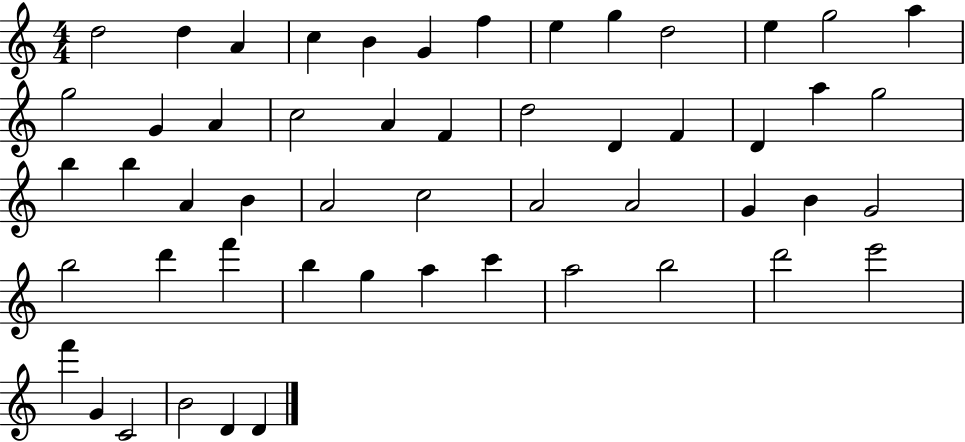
{
  \clef treble
  \numericTimeSignature
  \time 4/4
  \key c \major
  d''2 d''4 a'4 | c''4 b'4 g'4 f''4 | e''4 g''4 d''2 | e''4 g''2 a''4 | \break g''2 g'4 a'4 | c''2 a'4 f'4 | d''2 d'4 f'4 | d'4 a''4 g''2 | \break b''4 b''4 a'4 b'4 | a'2 c''2 | a'2 a'2 | g'4 b'4 g'2 | \break b''2 d'''4 f'''4 | b''4 g''4 a''4 c'''4 | a''2 b''2 | d'''2 e'''2 | \break f'''4 g'4 c'2 | b'2 d'4 d'4 | \bar "|."
}